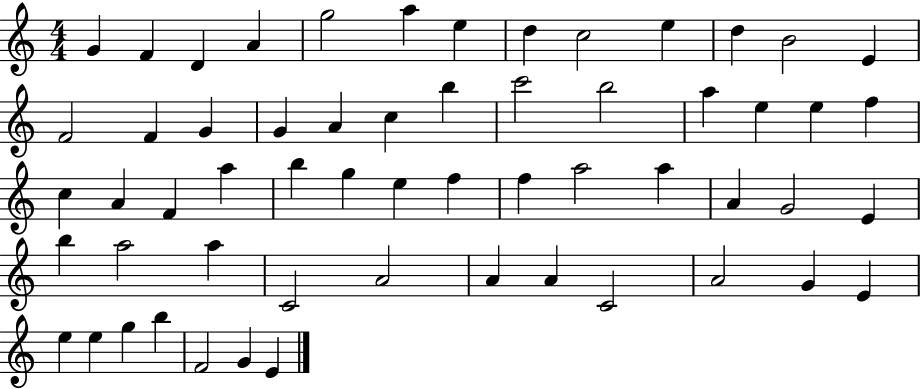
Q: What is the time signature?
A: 4/4